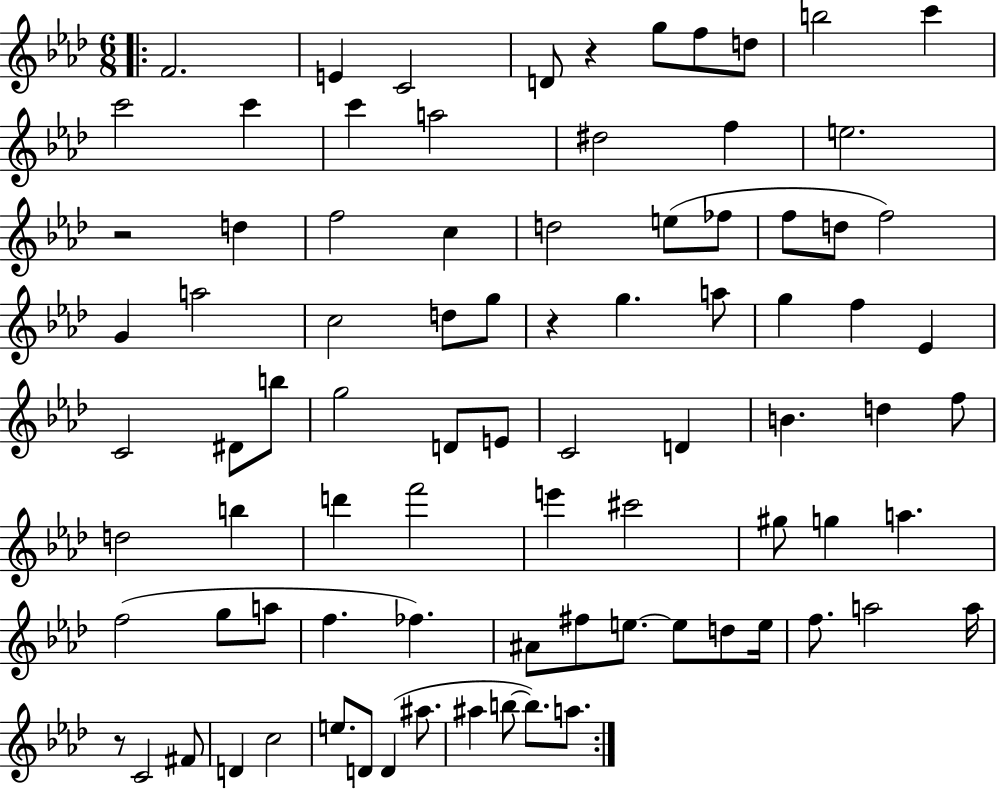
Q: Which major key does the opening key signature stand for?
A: Ab major